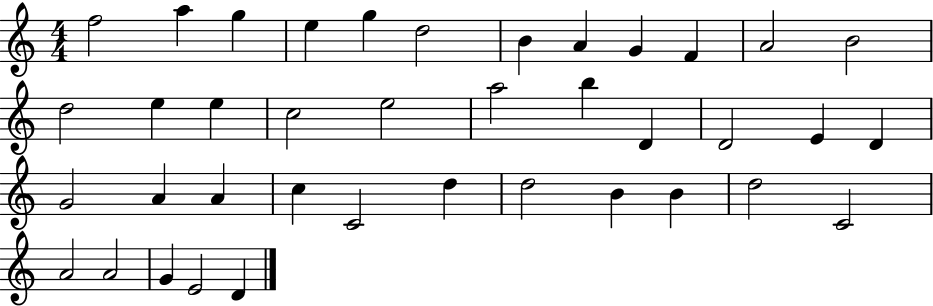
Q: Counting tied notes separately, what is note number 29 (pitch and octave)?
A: D5